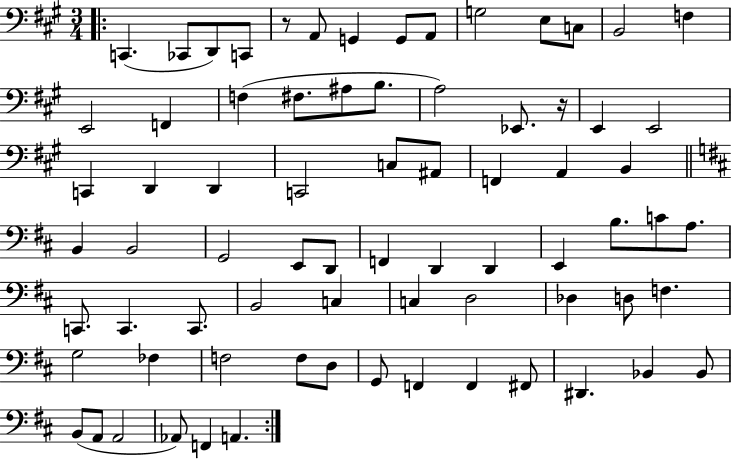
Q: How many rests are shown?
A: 2